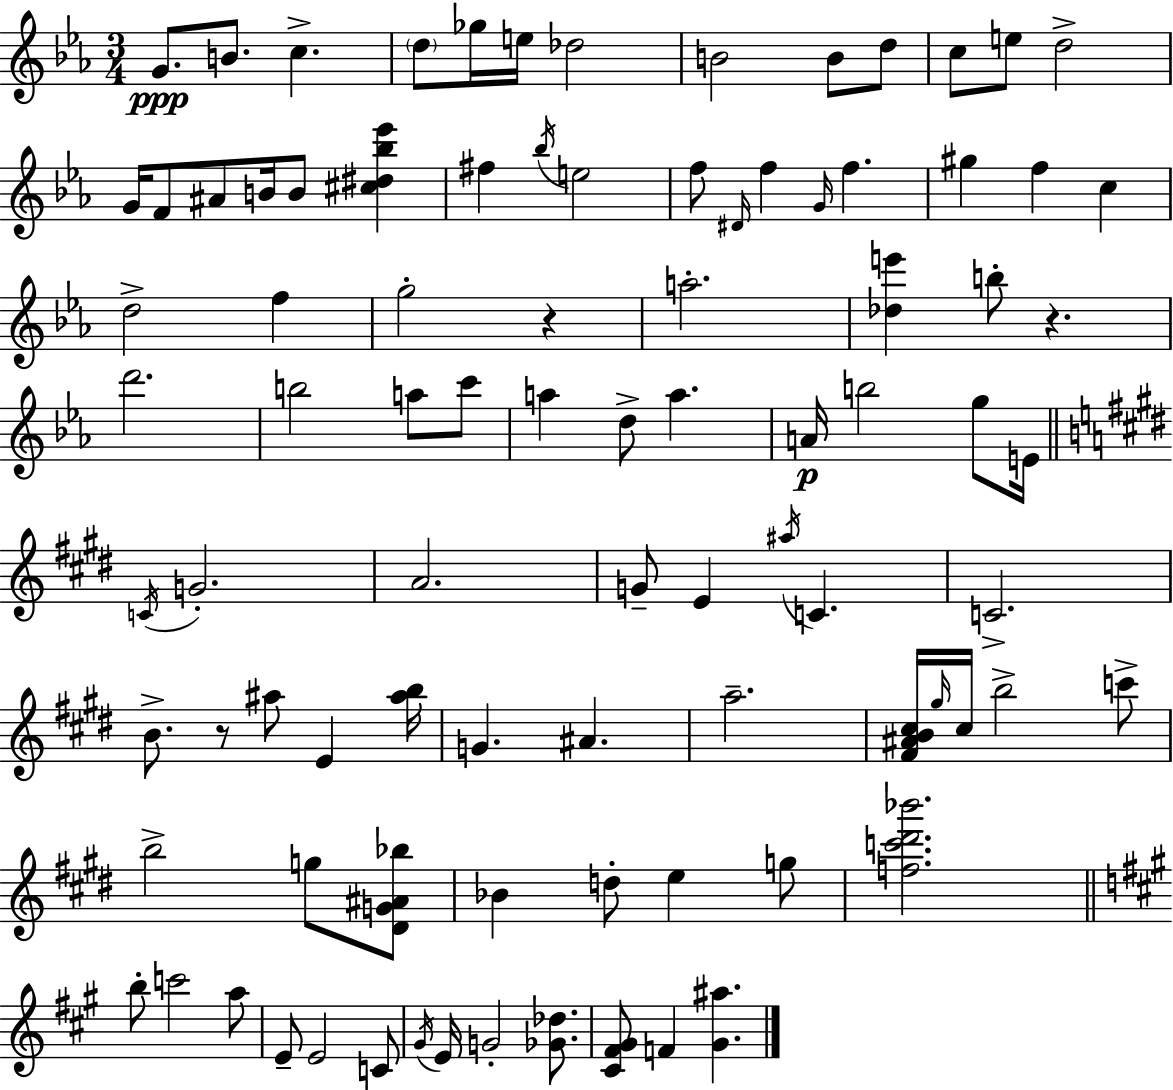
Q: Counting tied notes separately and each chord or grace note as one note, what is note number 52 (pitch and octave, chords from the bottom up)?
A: E4